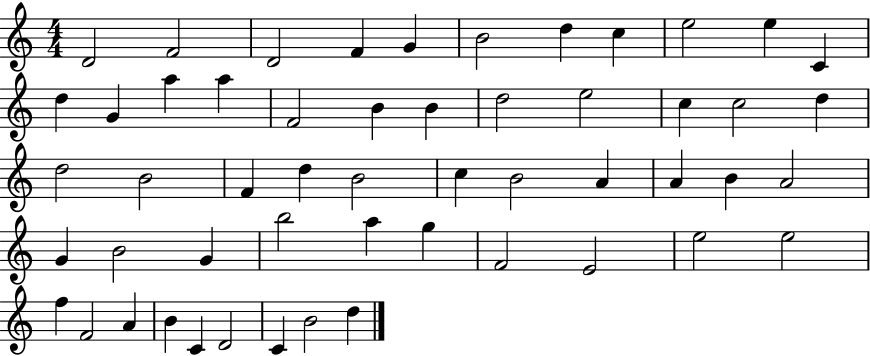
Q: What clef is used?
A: treble